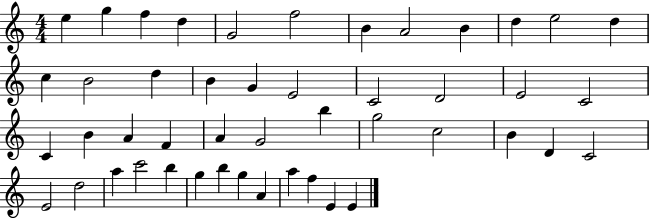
E5/q G5/q F5/q D5/q G4/h F5/h B4/q A4/h B4/q D5/q E5/h D5/q C5/q B4/h D5/q B4/q G4/q E4/h C4/h D4/h E4/h C4/h C4/q B4/q A4/q F4/q A4/q G4/h B5/q G5/h C5/h B4/q D4/q C4/h E4/h D5/h A5/q C6/h B5/q G5/q B5/q G5/q A4/q A5/q F5/q E4/q E4/q